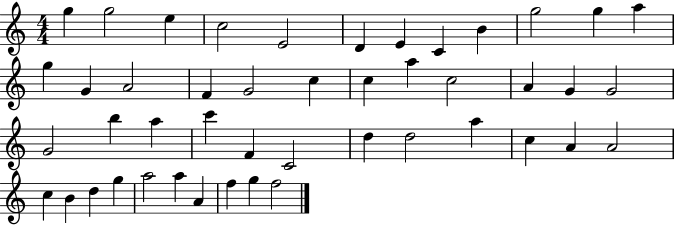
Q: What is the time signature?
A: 4/4